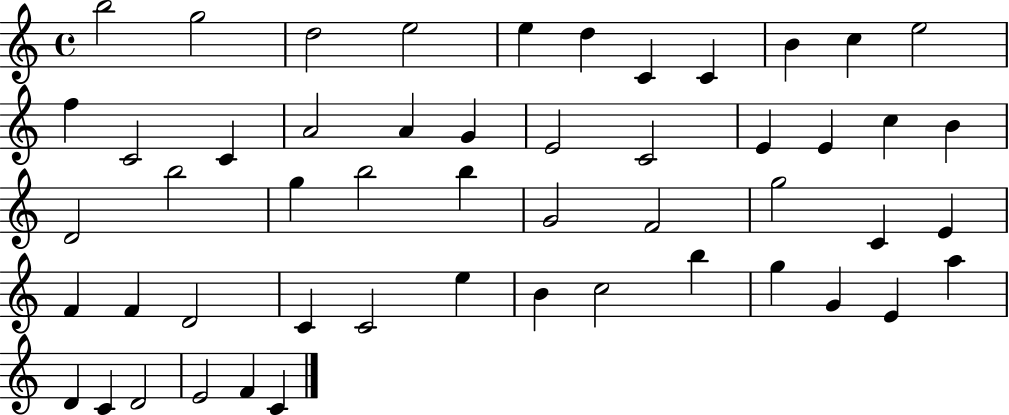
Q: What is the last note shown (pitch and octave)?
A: C4